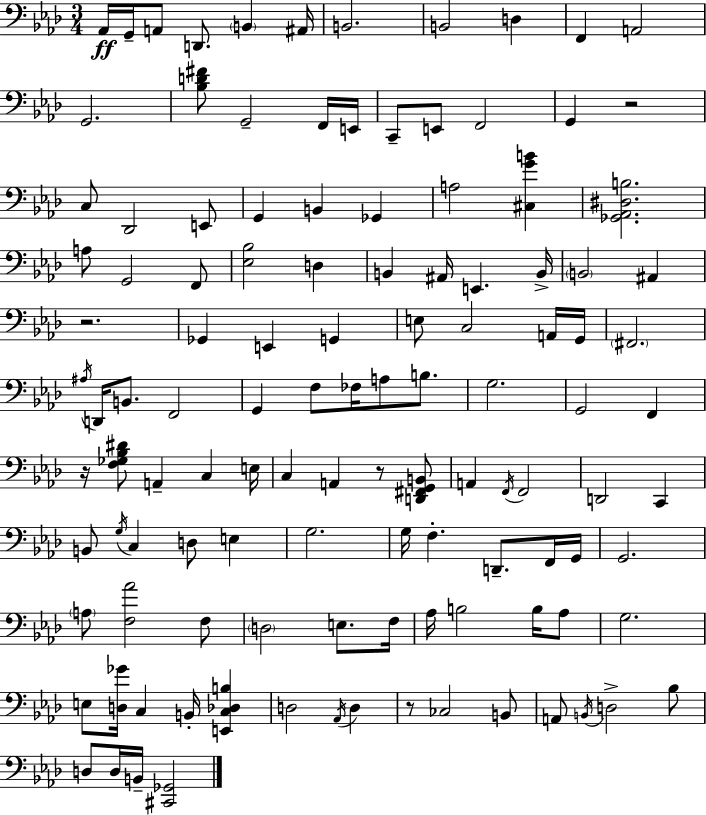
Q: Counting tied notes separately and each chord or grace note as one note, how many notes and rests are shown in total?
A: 118